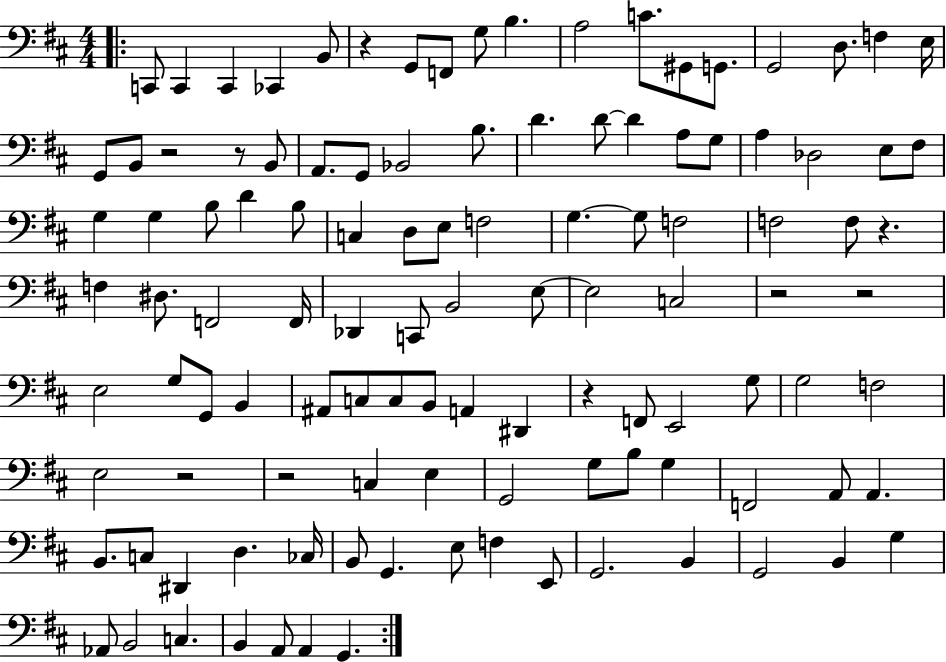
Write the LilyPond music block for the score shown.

{
  \clef bass
  \numericTimeSignature
  \time 4/4
  \key d \major
  \repeat volta 2 { \bar ".|:" c,8 c,4 c,4 ces,4 b,8 | r4 g,8 f,8 g8 b4. | a2 c'8. gis,8 g,8. | g,2 d8. f4 e16 | \break g,8 b,8 r2 r8 b,8 | a,8. g,8 bes,2 b8. | d'4. d'8~ d'4 a8 g8 | a4 des2 e8 fis8 | \break g4 g4 b8 d'4 b8 | c4 d8 e8 f2 | g4.~ g8 f2 | f2 f8 r4. | \break f4 dis8. f,2 f,16 | des,4 c,8 b,2 e8~ | e2 c2 | r2 r2 | \break e2 g8 g,8 b,4 | ais,8 c8 c8 b,8 a,4 dis,4 | r4 f,8 e,2 g8 | g2 f2 | \break e2 r2 | r2 c4 e4 | g,2 g8 b8 g4 | f,2 a,8 a,4. | \break b,8. c8 dis,4 d4. ces16 | b,8 g,4. e8 f4 e,8 | g,2. b,4 | g,2 b,4 g4 | \break aes,8 b,2 c4. | b,4 a,8 a,4 g,4. | }
}